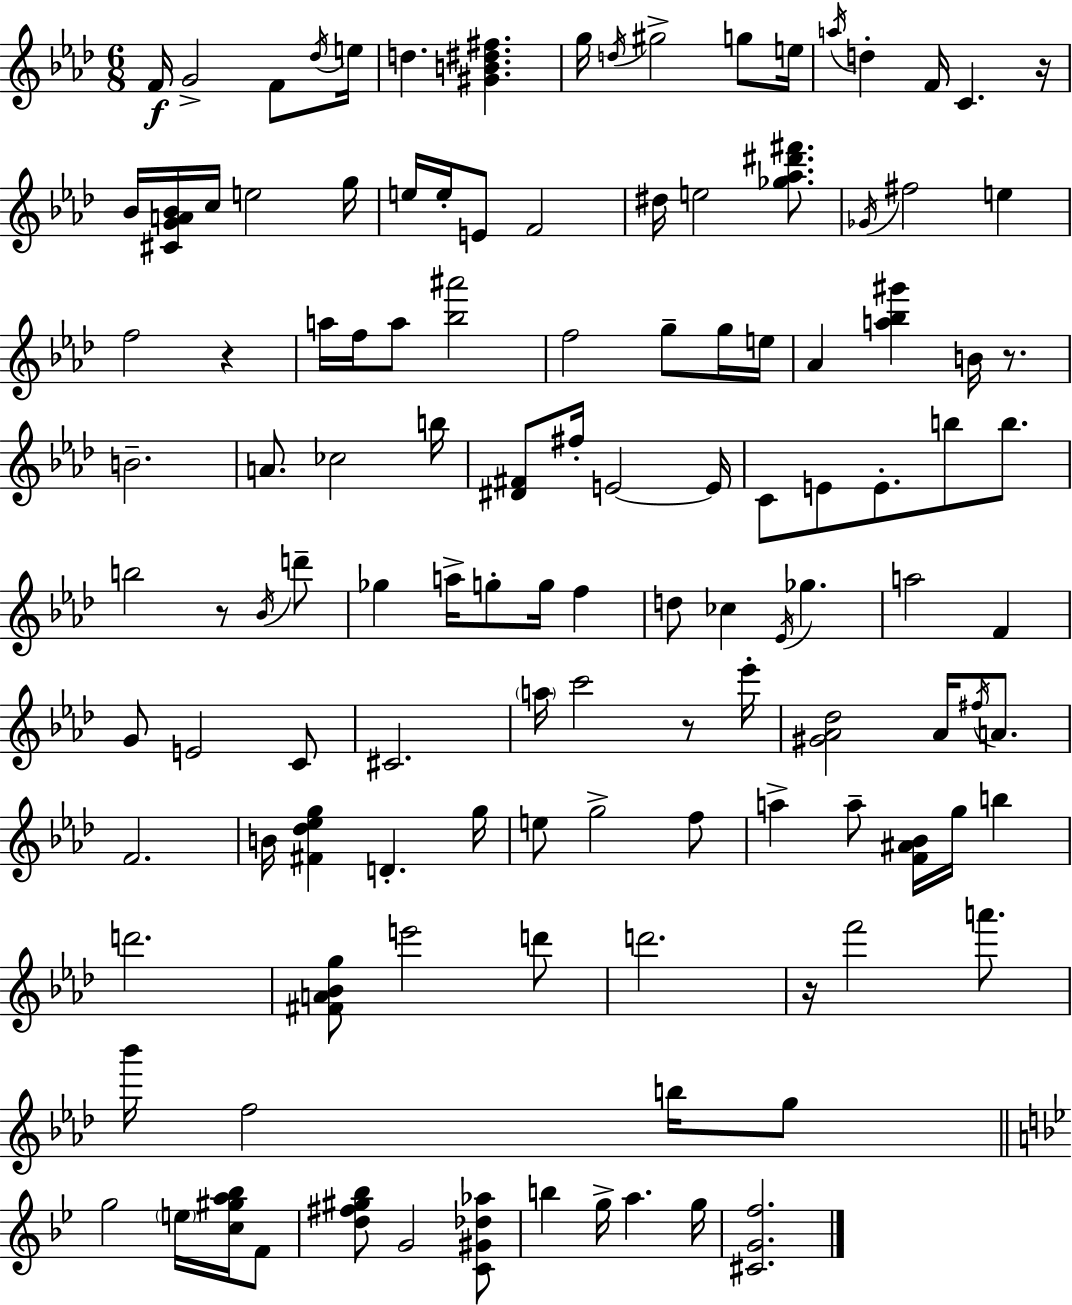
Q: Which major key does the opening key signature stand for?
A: Ab major